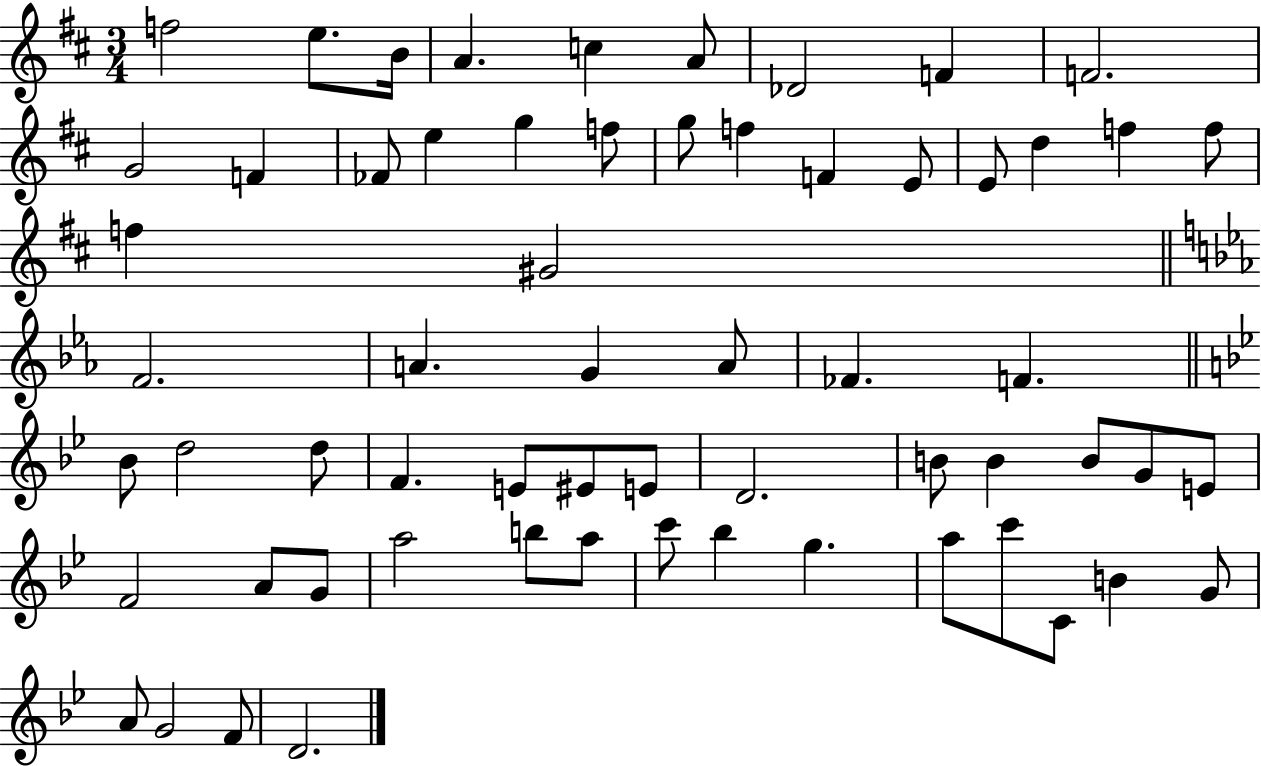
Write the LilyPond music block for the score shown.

{
  \clef treble
  \numericTimeSignature
  \time 3/4
  \key d \major
  f''2 e''8. b'16 | a'4. c''4 a'8 | des'2 f'4 | f'2. | \break g'2 f'4 | fes'8 e''4 g''4 f''8 | g''8 f''4 f'4 e'8 | e'8 d''4 f''4 f''8 | \break f''4 gis'2 | \bar "||" \break \key c \minor f'2. | a'4. g'4 a'8 | fes'4. f'4. | \bar "||" \break \key bes \major bes'8 d''2 d''8 | f'4. e'8 eis'8 e'8 | d'2. | b'8 b'4 b'8 g'8 e'8 | \break f'2 a'8 g'8 | a''2 b''8 a''8 | c'''8 bes''4 g''4. | a''8 c'''8 c'8 b'4 g'8 | \break a'8 g'2 f'8 | d'2. | \bar "|."
}